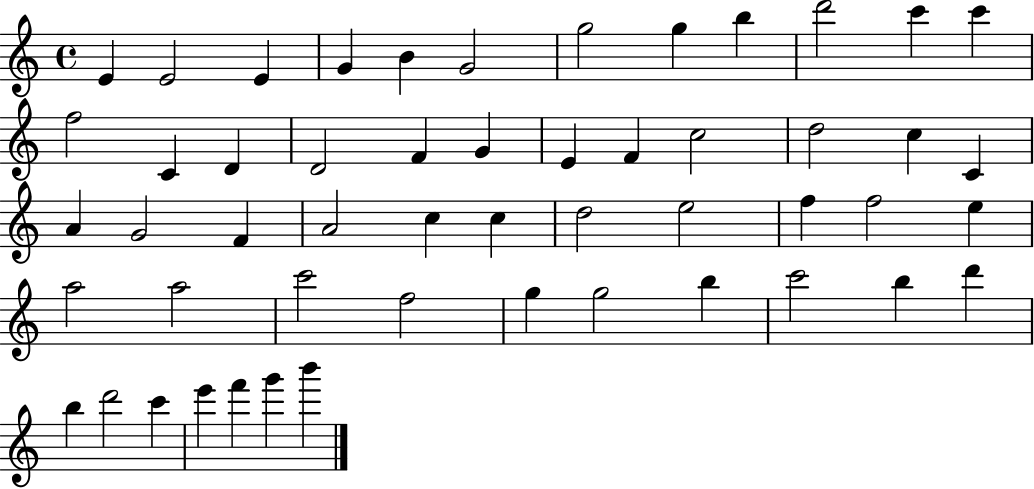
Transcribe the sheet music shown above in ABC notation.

X:1
T:
M:C
L:1/8
K:C
E2 E4 E2 | G2 B2 G4 | g4 g2 b2 | d'4 c'2 c'2 |
f4 C2 D2 | D4 F2 G2 | E2 F2 c4 | d4 c2 C2 |
A2 G4 F2 | A4 c2 c2 | d4 e4 | f2 f4 e2 |
a4 a4 | c'4 f4 | g2 g4 b2 | c'4 b2 d'2 |
b2 d'4 c'2 | e'2 f'2 g'2 b'2 |]